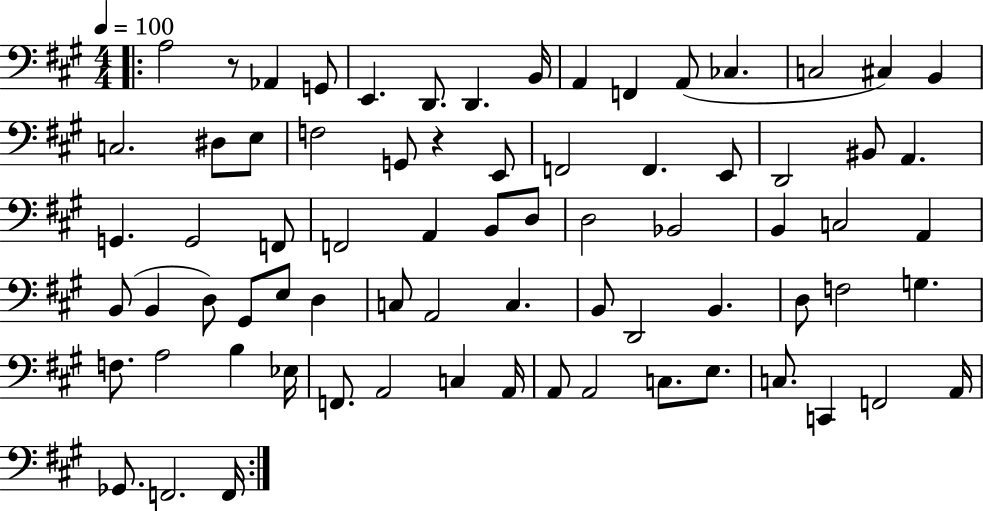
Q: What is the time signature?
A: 4/4